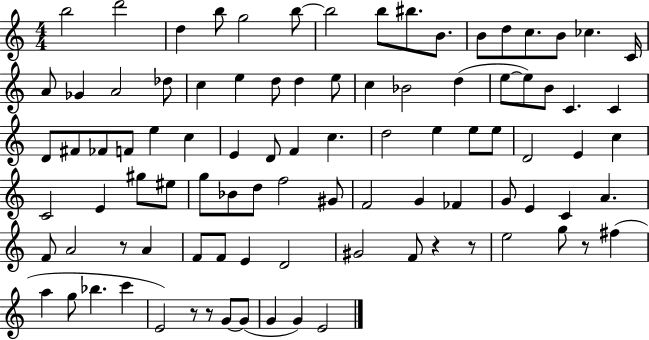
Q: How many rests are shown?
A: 6